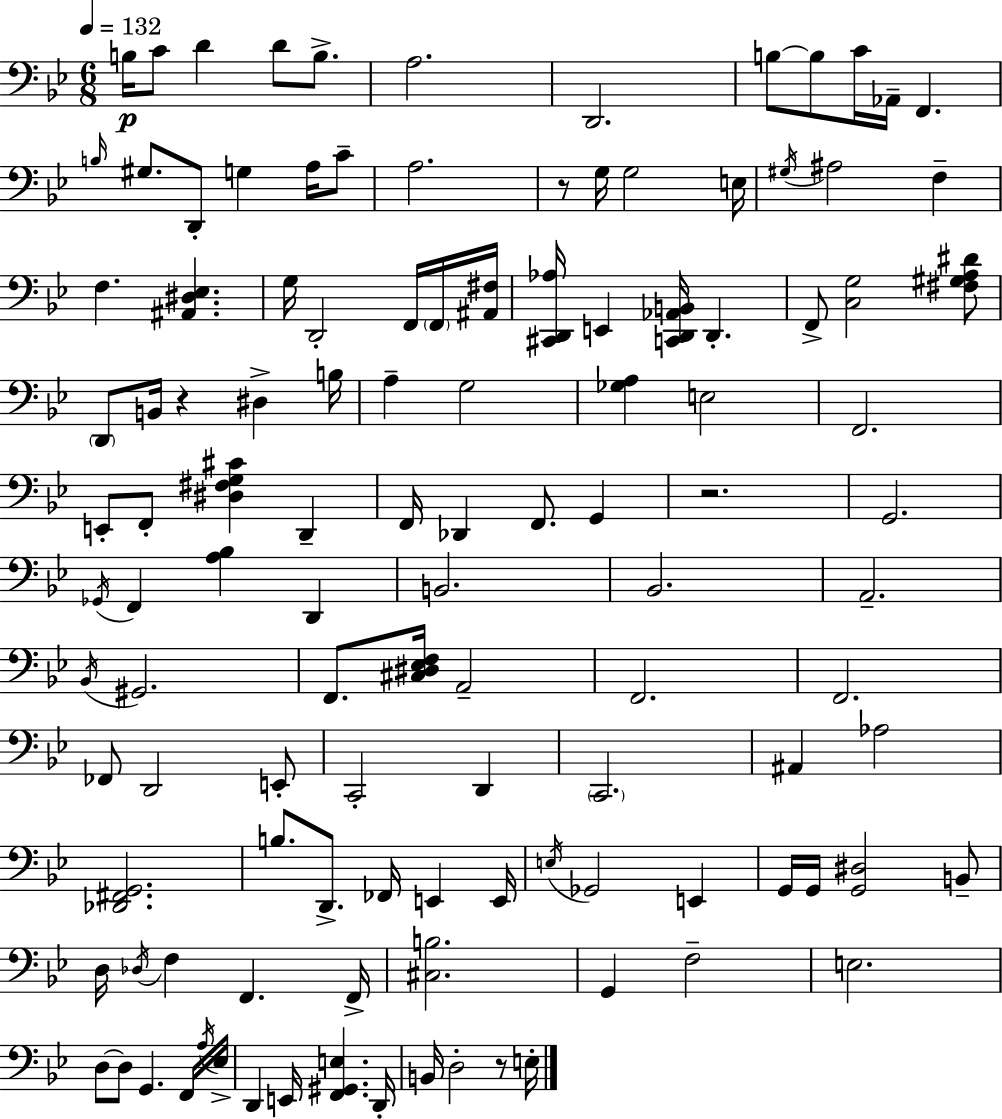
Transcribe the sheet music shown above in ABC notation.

X:1
T:
M:6/8
L:1/8
Q:1/4=132
K:Gm clef=bass
!p!=B,/2 C D2 D !accent!=B,3/2 | A,6 | D,,6 | =B,- =B, C/2 !tenuto!_A,,/2 F,,3 |
{=B,/2} ^G,3/2 .D,, =G,2 A,/2 !tenuto!C | A,6 | z G,/2 G,4 =E,/2 | {/^G,/2} ^A,4 !tenuto!F,2 |
F,3 [^A,,^D,E,]3 | G,/2 .D,,4 F,,/2 F,,/2 [^A,,^F,]/2 | [^C,,D,,_A,]/2 =E,,2 [=C,,D,,_A,,=B,,]/2 .D,,3 | !accent!F,, [C,G,]4 [^F,^G,A,^D] |
D,, =B,,/2 z2 !accent!^D,2 =B,/2 | !tenuto!A,2 G,4 | [_G,A,]2 =E,4 | F,,6 |
.=E,, .F,, [^D,^F,G,^C]2 !tenuto!=D,,2 | F,,/2 _D,,2 F,,3/2 G,,2 | z6 | G,,6 |
{/_G,,/2} F,,2 [A,B,]2 D,,2 | =B,,6 | B,,6 | !tenuto!A,,6 |
{/B,,/2} ^G,,6 | F,,3/2 [^C,^D,E,F,]/2 !tenuto!A,,4 | F,,6 | F,,6 |
_F,, D,,4 .=E,, | .C,,4 D,,2 | C,,6 | ^A,,2 _A,4 |
[_D,,^F,,G,,]6 | =B,3/2 !accent!D,,3/2 _F,,/2 =E,,2 =E,,/2 | {/=E,/2} _G,,4 =E,,2 | G,,/2 G,,/2 [G,,^D,]4 !tenuto!=B,, |
D,/2 {/_D,/2} F,2 F,,3 !accent!F,,/2 | [^C,=B,]6 | G,,2 !tenuto!F,4 | =E,6 |
D,- D, G,,3 F,,/2 {/A,/2} !accent!E,/2 | D,,2 =E,,/2 [F,,^G,,=E,]3 .D,,/2 | =B,,/2 .D,4 z .=E,/2 |]